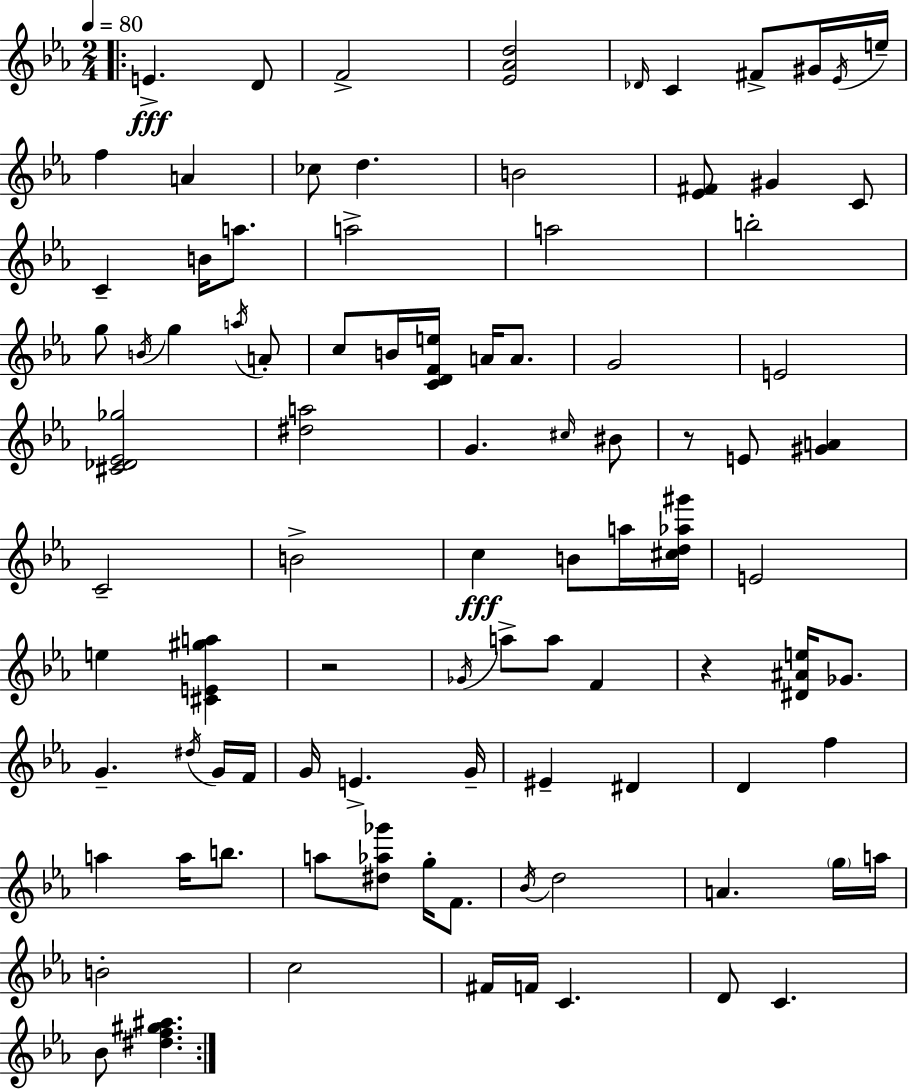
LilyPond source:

{
  \clef treble
  \numericTimeSignature
  \time 2/4
  \key c \minor
  \tempo 4 = 80
  \repeat volta 2 { \bar ".|:" e'4.->\fff d'8 | f'2-> | <ees' aes' d''>2 | \grace { des'16 } c'4 fis'8-> gis'16 \acciaccatura { ees'16 } e''16-- | \break f''4 a'4 | ces''8 d''4. | b'2 | <ees' fis'>8 gis'4 c'8 | \break c'4-- b'16 a''8. | a''2-> | a''2 | b''2-. | \break g''8 \acciaccatura { b'16 } g''4 \acciaccatura { a''16 } a'8-. | c''8 b'16 <c' d' f' e''>16 a'16 a'8. | g'2 | e'2 | \break <cis' des' ees' ges''>2 | <dis'' a''>2 | g'4. \grace { cis''16 } bis'8 | r8 e'8 <gis' a'>4 | \break c'2-- | b'2-> | c''4\fff b'8 a''16 <cis'' d'' aes'' gis'''>16 | e'2 | \break e''4 <cis' e' gis'' a''>4 | r2 | \acciaccatura { ges'16 } a''8-> a''8 f'4 | r4 <dis' ais' e''>16 ges'8. | \break g'4.-- \acciaccatura { dis''16 } g'16 f'16 | g'16 e'4.-> g'16-- | eis'4-- dis'4 | d'4 f''4 | \break a''4 a''16 b''8. | a''8 <dis'' aes'' ges'''>8 g''16-. f'8. | \acciaccatura { bes'16 } d''2 | a'4. \parenthesize g''16 a''16 | \break b'2-. | c''2 | fis'16 f'16 c'4. | d'8 c'4. | \break bes'8 <dis'' f'' gis'' ais''>4. | }
}